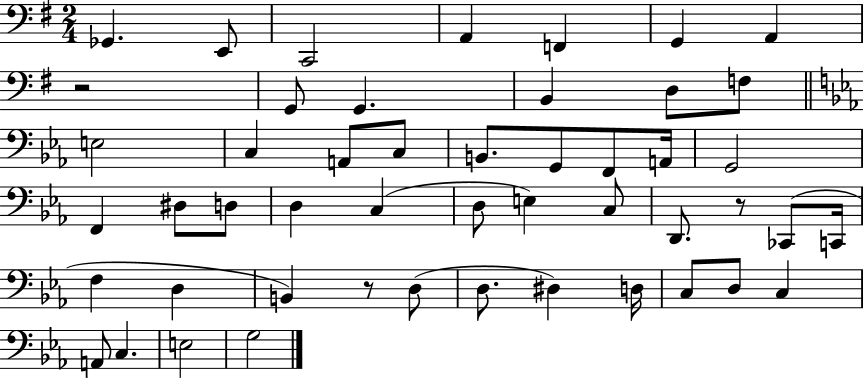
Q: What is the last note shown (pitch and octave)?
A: G3